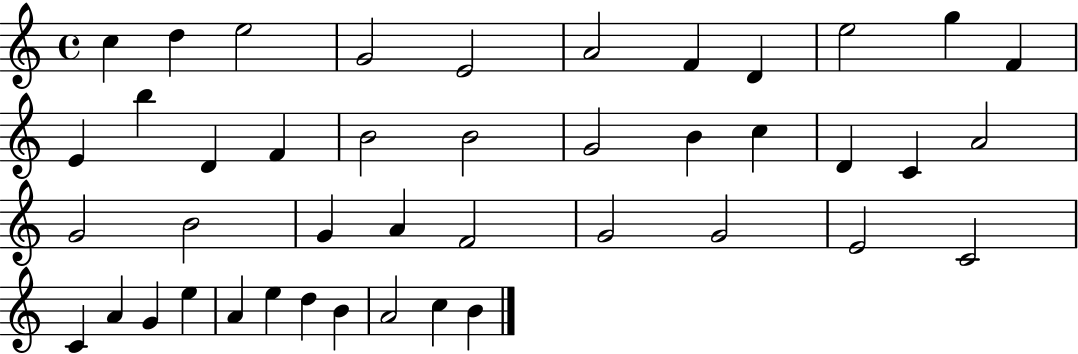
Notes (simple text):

C5/q D5/q E5/h G4/h E4/h A4/h F4/q D4/q E5/h G5/q F4/q E4/q B5/q D4/q F4/q B4/h B4/h G4/h B4/q C5/q D4/q C4/q A4/h G4/h B4/h G4/q A4/q F4/h G4/h G4/h E4/h C4/h C4/q A4/q G4/q E5/q A4/q E5/q D5/q B4/q A4/h C5/q B4/q